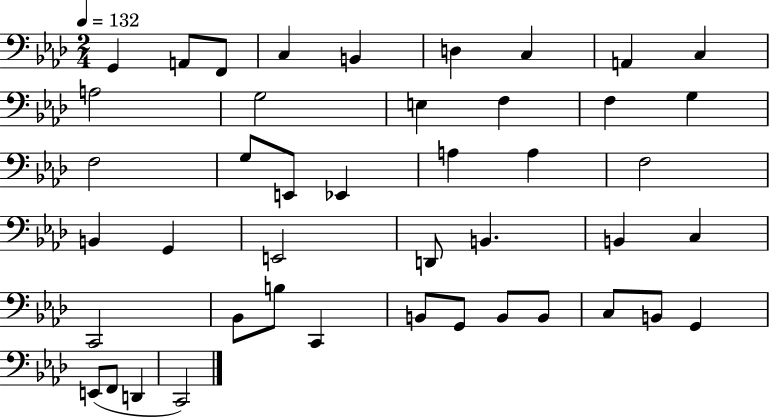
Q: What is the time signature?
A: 2/4